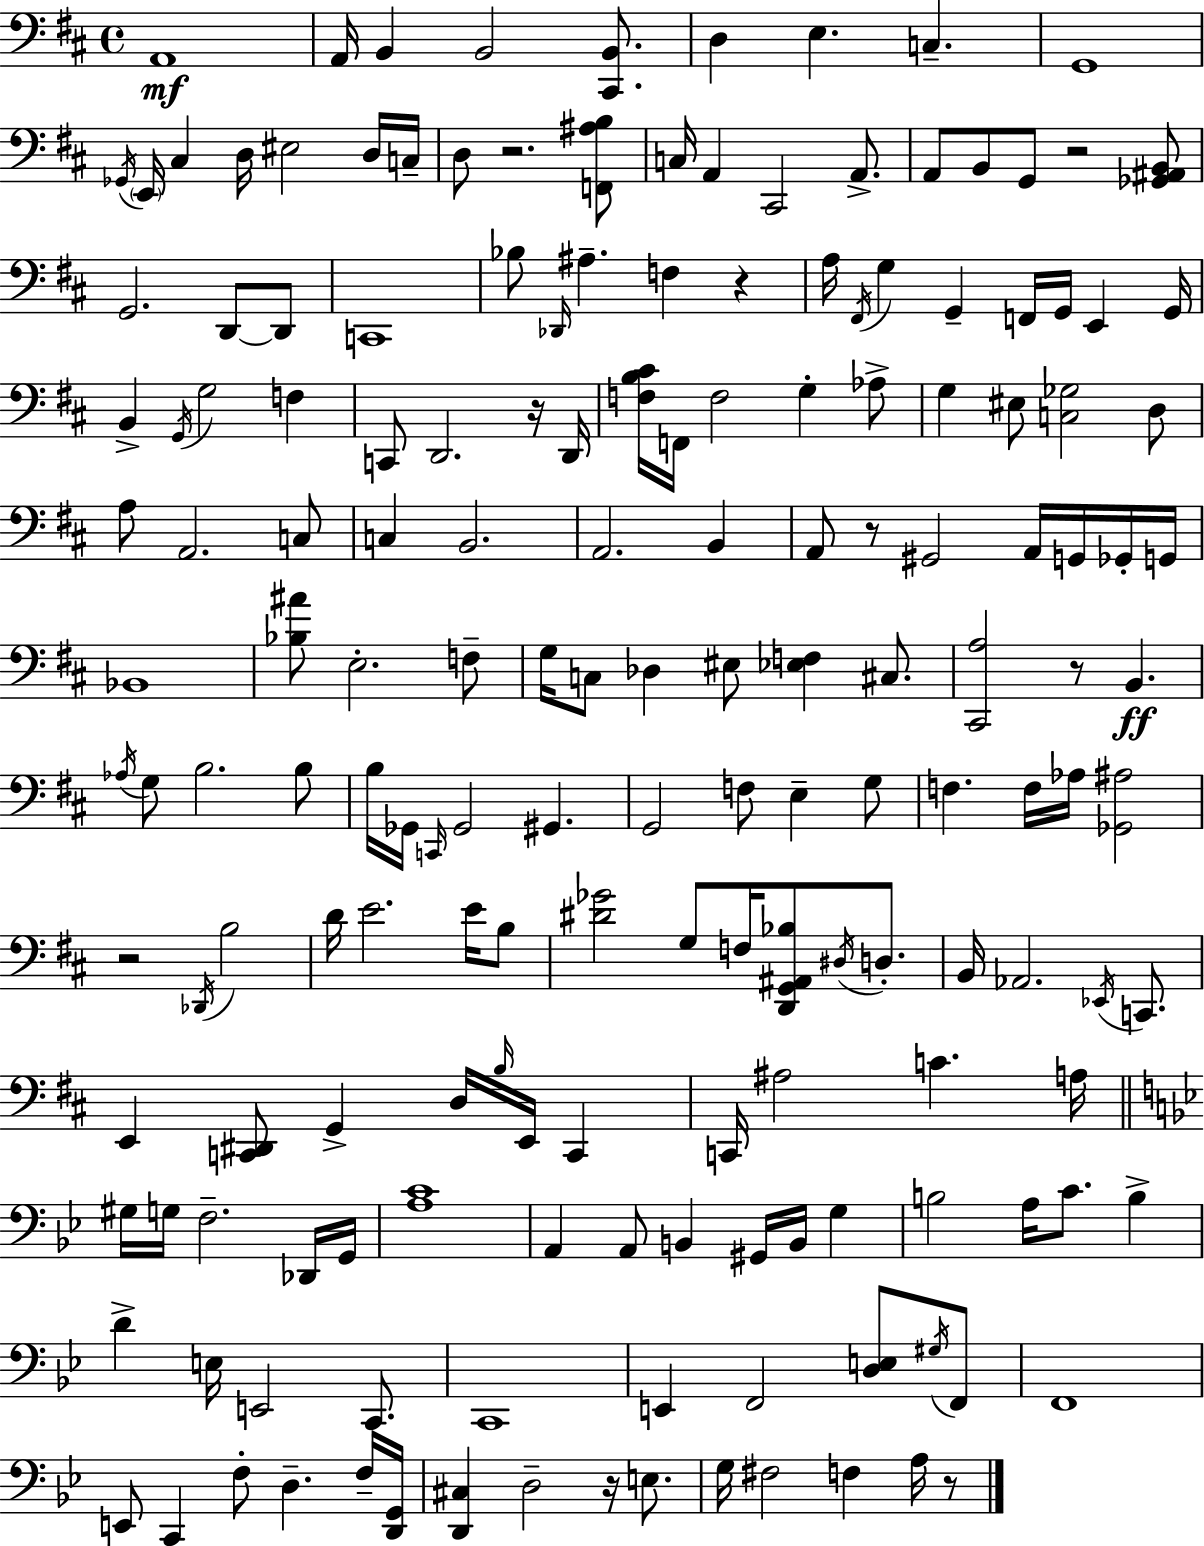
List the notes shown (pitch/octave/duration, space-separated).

A2/w A2/s B2/q B2/h [C#2,B2]/e. D3/q E3/q. C3/q. G2/w {Gb2/s} E2/s C#3/q D3/s E#3/h D3/s C3/s D3/e R/h. [F2,A#3,B3]/e C3/s A2/q C#2/h A2/e. A2/e B2/e G2/e R/h [Gb2,A#2,B2]/e G2/h. D2/e D2/e C2/w Bb3/e {Db2/s} A#3/q. F3/q R/q A3/s {F#2/s} G3/q G2/q F2/s G2/s E2/q G2/s B2/q {G2/s} G3/h F3/q C2/e D2/h. R/s D2/s [F3,B3,C#4]/s F2/s F3/h G3/q Ab3/e G3/q E#3/e [C3,Gb3]/h D3/e A3/e A2/h. C3/e C3/q B2/h. A2/h. B2/q A2/e R/e G#2/h A2/s G2/s Gb2/s G2/s Bb2/w [Bb3,A#4]/e E3/h. F3/e G3/s C3/e Db3/q E#3/e [Eb3,F3]/q C#3/e. [C#2,A3]/h R/e B2/q. {Ab3/s} G3/e B3/h. B3/e B3/s Gb2/s {C2/s} Gb2/h G#2/q. G2/h F3/e E3/q G3/e F3/q. F3/s Ab3/s [Gb2,A#3]/h R/h {Db2/s} B3/h D4/s E4/h. E4/s B3/e [D#4,Gb4]/h G3/e F3/s [D2,G2,A#2,Bb3]/e {D#3/s} D3/e. B2/s Ab2/h. {Eb2/s} C2/e. E2/q [C2,D#2]/e G2/q D3/s {B3/s} E2/s C2/q C2/s A#3/h C4/q. A3/s G#3/s G3/s F3/h. Db2/s G2/s [A3,C4]/w A2/q A2/e B2/q G#2/s B2/s G3/q B3/h A3/s C4/e. B3/q D4/q E3/s E2/h C2/e. C2/w E2/q F2/h [D3,E3]/e {G#3/s} F2/e F2/w E2/e C2/q F3/e D3/q. F3/s [D2,G2]/s [D2,C#3]/q D3/h R/s E3/e. G3/s F#3/h F3/q A3/s R/e